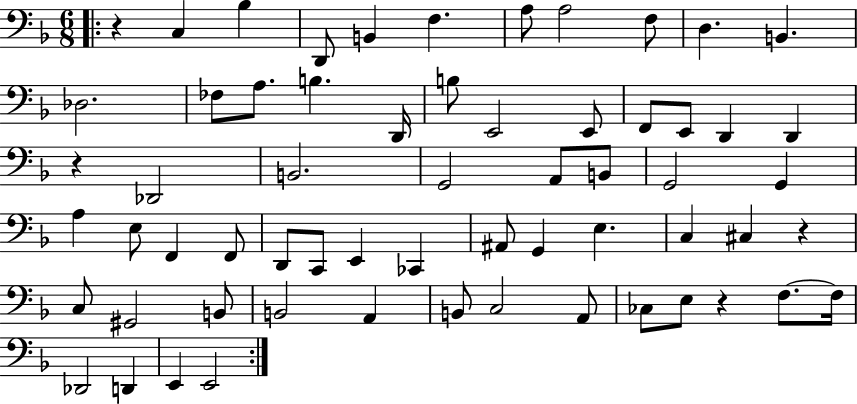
X:1
T:
M:6/8
L:1/8
K:F clef=bass
|: z2 C,2 B,2 | D,, =B,,2 F,3 | A, A,4 F, | D,3 =B,,3 |
_D,6 | _F, A,3/2 =B,3 D,,/2 | =B, E,,4 E,, | F,, E,, D,,2 D,,2 |
z2 _D,,4 | =B,,6 | G,,4 A,, =B,, | G,,4 G,,2 |
A,2 E, F,,2 F,, | D,, C,, E,,2 _C,,2 | ^A,, G,,2 E,3 | C,2 ^C,2 z2 |
C, ^G,,4 =B,, | =B,,4 A,,2 | =B,, C,4 A,, | _C, E, z2 F,3/2- F,/2 |
_D,,4 =D,,2 | E,,2 E,,4 :|